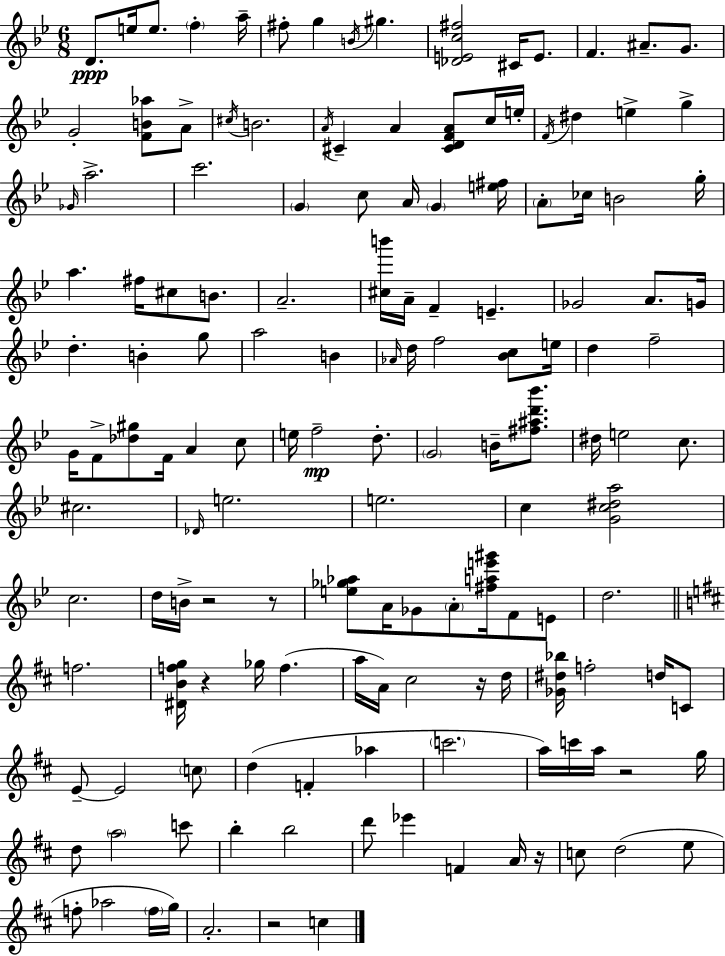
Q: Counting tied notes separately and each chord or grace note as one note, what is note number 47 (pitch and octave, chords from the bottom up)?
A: A4